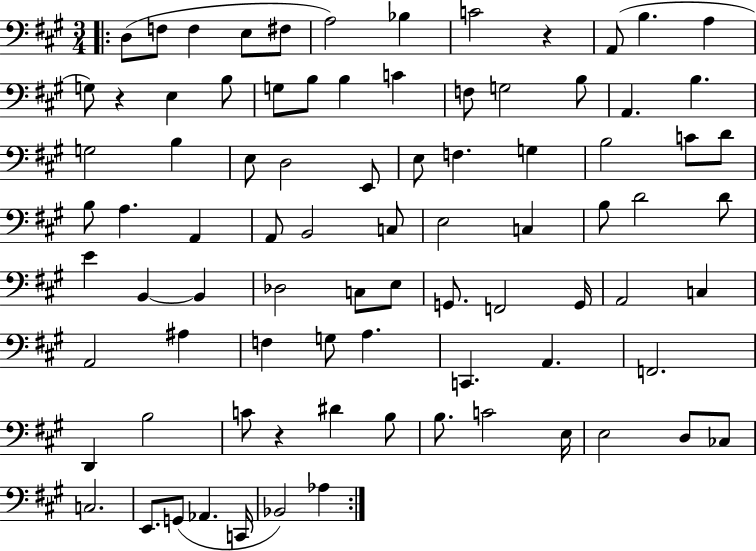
D3/e F3/e F3/q E3/e F#3/e A3/h Bb3/q C4/h R/q A2/e B3/q. A3/q G3/e R/q E3/q B3/e G3/e B3/e B3/q C4/q F3/e G3/h B3/e A2/q. B3/q. G3/h B3/q E3/e D3/h E2/e E3/e F3/q. G3/q B3/h C4/e D4/e B3/e A3/q. A2/q A2/e B2/h C3/e E3/h C3/q B3/e D4/h D4/e E4/q B2/q B2/q Db3/h C3/e E3/e G2/e. F2/h G2/s A2/h C3/q A2/h A#3/q F3/q G3/e A3/q. C2/q. A2/q. F2/h. D2/q B3/h C4/e R/q D#4/q B3/e B3/e. C4/h E3/s E3/h D3/e Cb3/e C3/h. E2/e. G2/e Ab2/q. C2/s Bb2/h Ab3/q